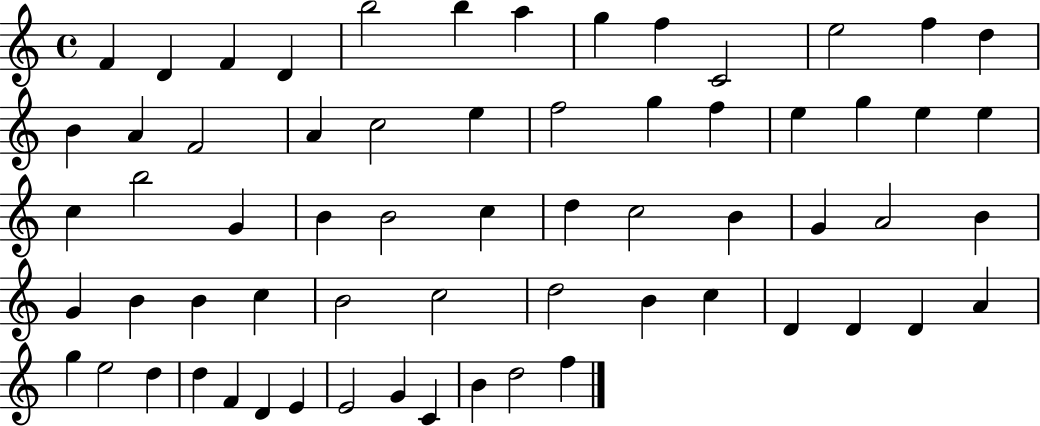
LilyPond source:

{
  \clef treble
  \time 4/4
  \defaultTimeSignature
  \key c \major
  f'4 d'4 f'4 d'4 | b''2 b''4 a''4 | g''4 f''4 c'2 | e''2 f''4 d''4 | \break b'4 a'4 f'2 | a'4 c''2 e''4 | f''2 g''4 f''4 | e''4 g''4 e''4 e''4 | \break c''4 b''2 g'4 | b'4 b'2 c''4 | d''4 c''2 b'4 | g'4 a'2 b'4 | \break g'4 b'4 b'4 c''4 | b'2 c''2 | d''2 b'4 c''4 | d'4 d'4 d'4 a'4 | \break g''4 e''2 d''4 | d''4 f'4 d'4 e'4 | e'2 g'4 c'4 | b'4 d''2 f''4 | \break \bar "|."
}